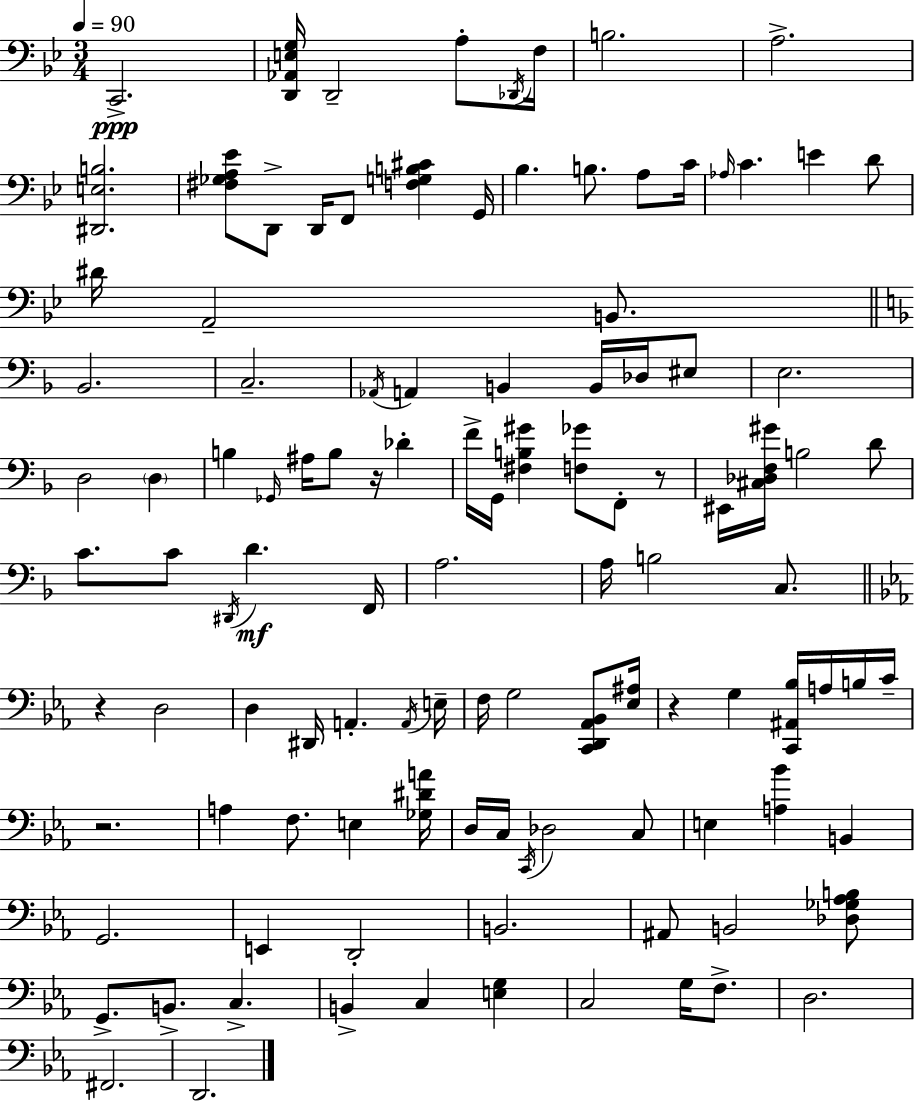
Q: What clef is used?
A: bass